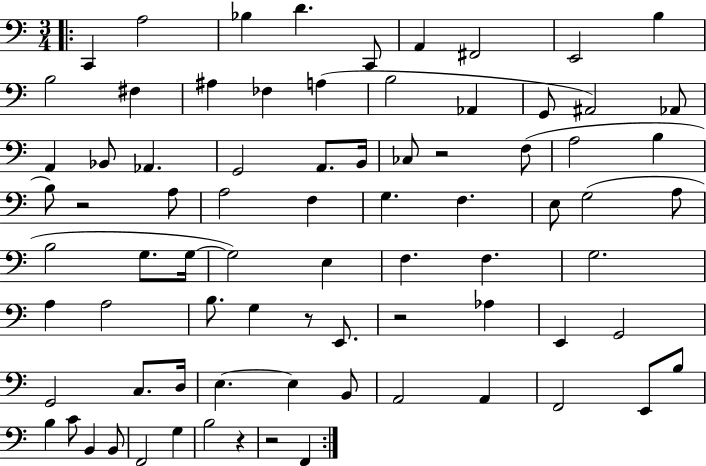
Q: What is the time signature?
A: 3/4